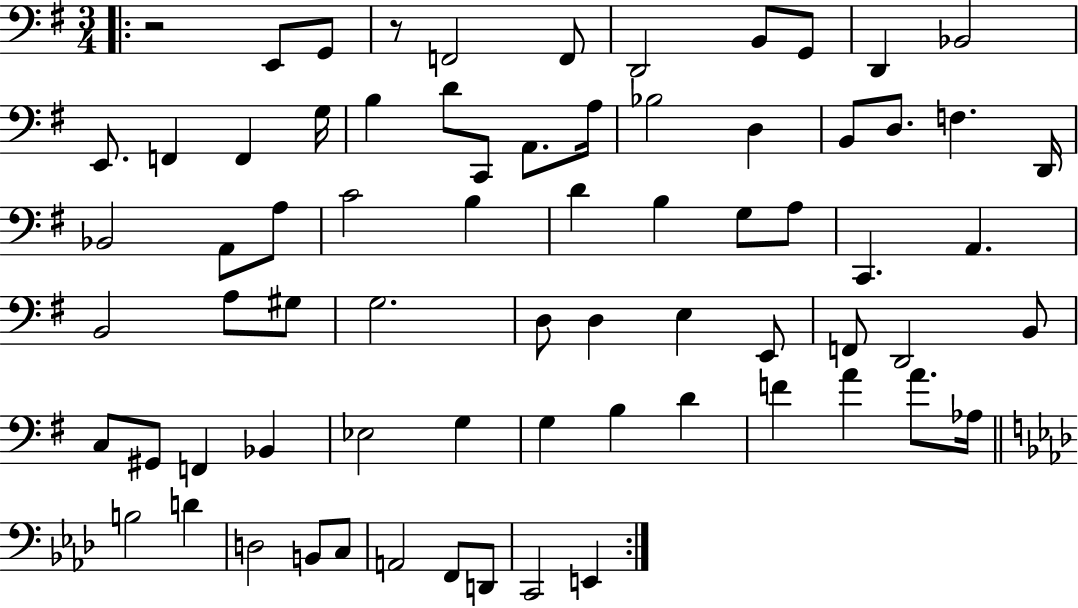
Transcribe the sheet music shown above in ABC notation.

X:1
T:
M:3/4
L:1/8
K:G clef=bass
|: z4 E,, G,, | z =F,,4 =F,, | D,,4 B,, G,, | D,,2 _B,,4 |
E,,3/2 =F,,2 =F,,2 G,/2 | B,2 D C,, A,,3/2 A,/2 | _B,4 D,2 | B,, D,3/2 =F,3 D,,/2 |
_B,,4 A,, A, | C4 B,2 | D2 B,2 G, A, | C,,3 A,,3 |
B,,4 A, ^G, | G,6 | D, D,2 E,2 E,, | =F,, D,,4 B,, |
C, ^G,, =F,,2 _B,,2 | _E,4 G,2 | G,2 B,2 D2 | =F2 A2 A3/2 _A,/2 ||
K:Fm clef=bass
=B,4 =D2 | =D,4 =B,, C, | =A,,4 F,, =D,, | C,,4 =E,,2 :|